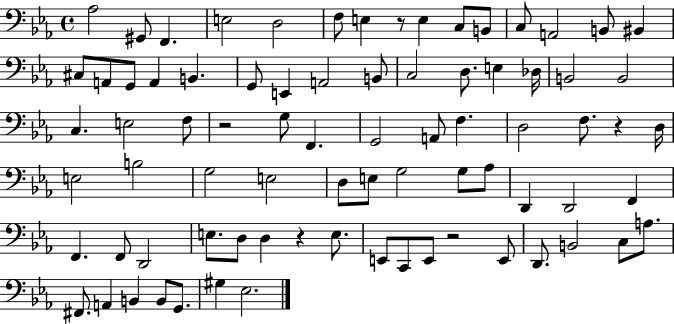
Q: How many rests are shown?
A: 5